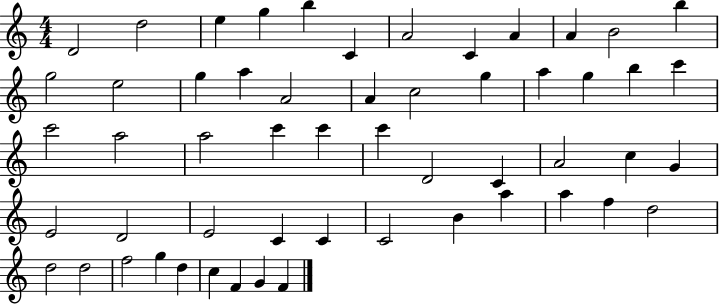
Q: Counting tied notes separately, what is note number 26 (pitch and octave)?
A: A5